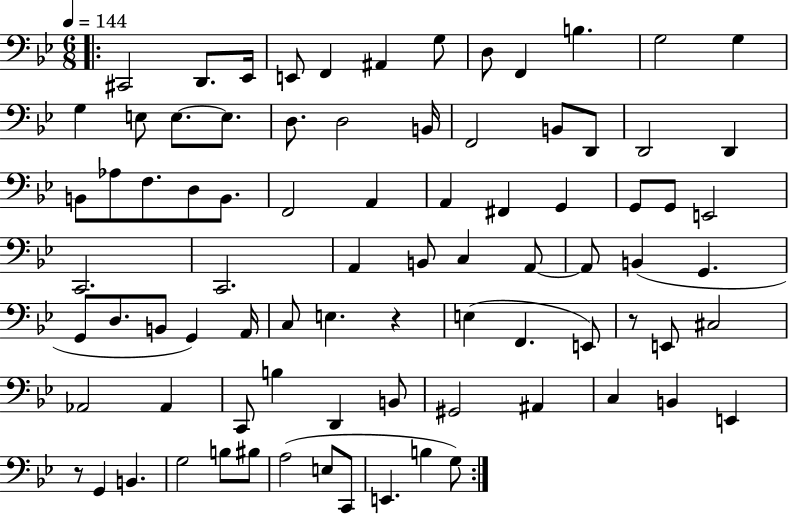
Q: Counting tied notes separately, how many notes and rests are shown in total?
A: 83